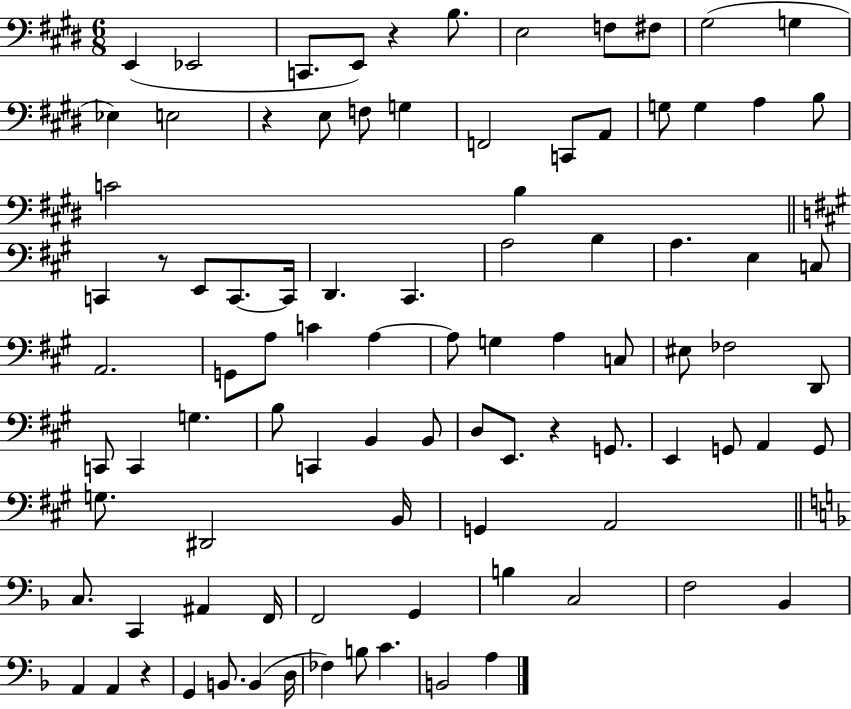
E2/q Eb2/h C2/e. E2/e R/q B3/e. E3/h F3/e F#3/e G#3/h G3/q Eb3/q E3/h R/q E3/e F3/e G3/q F2/h C2/e A2/e G3/e G3/q A3/q B3/e C4/h B3/q C2/q R/e E2/e C2/e. C2/s D2/q. C#2/q. A3/h B3/q A3/q. E3/q C3/e A2/h. G2/e A3/e C4/q A3/q A3/e G3/q A3/q C3/e E#3/e Fb3/h D2/e C2/e C2/q G3/q. B3/e C2/q B2/q B2/e D3/e E2/e. R/q G2/e. E2/q G2/e A2/q G2/e G3/e. D#2/h B2/s G2/q A2/h C3/e. C2/q A#2/q F2/s F2/h G2/q B3/q C3/h F3/h Bb2/q A2/q A2/q R/q G2/q B2/e. B2/q D3/s Fb3/q B3/e C4/q. B2/h A3/q